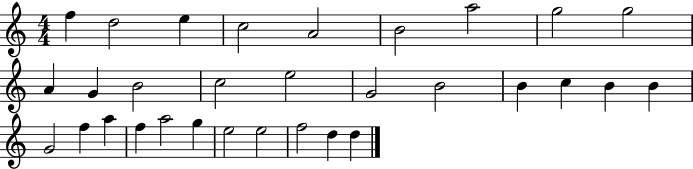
F5/q D5/h E5/q C5/h A4/h B4/h A5/h G5/h G5/h A4/q G4/q B4/h C5/h E5/h G4/h B4/h B4/q C5/q B4/q B4/q G4/h F5/q A5/q F5/q A5/h G5/q E5/h E5/h F5/h D5/q D5/q